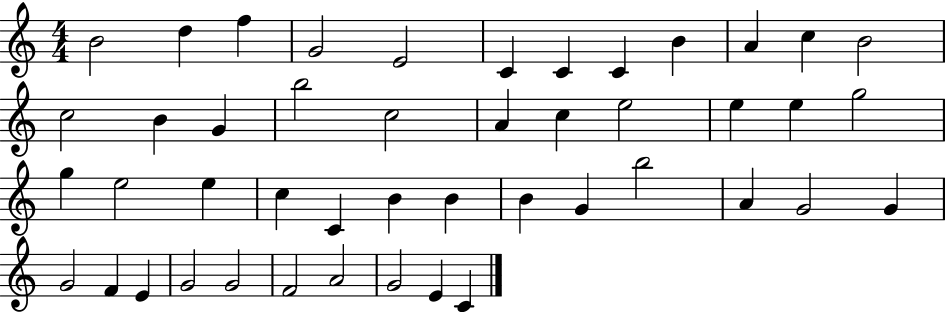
{
  \clef treble
  \numericTimeSignature
  \time 4/4
  \key c \major
  b'2 d''4 f''4 | g'2 e'2 | c'4 c'4 c'4 b'4 | a'4 c''4 b'2 | \break c''2 b'4 g'4 | b''2 c''2 | a'4 c''4 e''2 | e''4 e''4 g''2 | \break g''4 e''2 e''4 | c''4 c'4 b'4 b'4 | b'4 g'4 b''2 | a'4 g'2 g'4 | \break g'2 f'4 e'4 | g'2 g'2 | f'2 a'2 | g'2 e'4 c'4 | \break \bar "|."
}